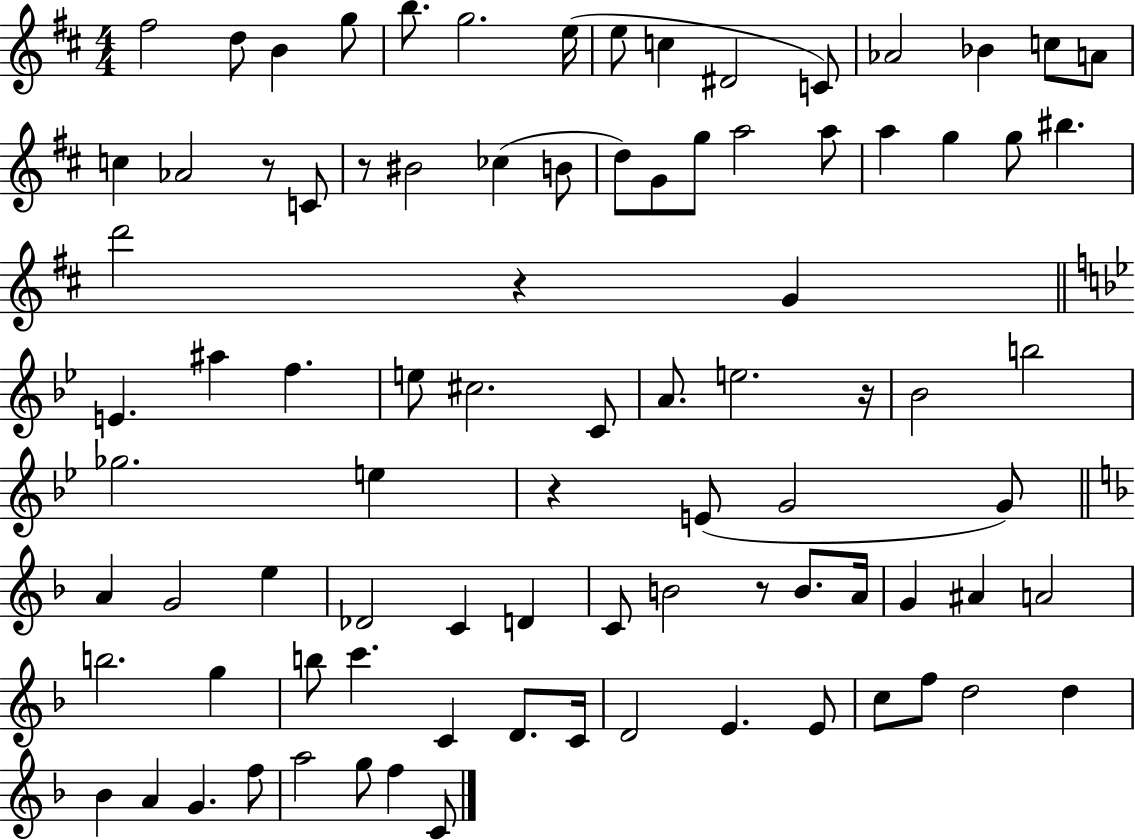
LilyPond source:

{
  \clef treble
  \numericTimeSignature
  \time 4/4
  \key d \major
  fis''2 d''8 b'4 g''8 | b''8. g''2. e''16( | e''8 c''4 dis'2 c'8) | aes'2 bes'4 c''8 a'8 | \break c''4 aes'2 r8 c'8 | r8 bis'2 ces''4( b'8 | d''8) g'8 g''8 a''2 a''8 | a''4 g''4 g''8 bis''4. | \break d'''2 r4 g'4 | \bar "||" \break \key bes \major e'4. ais''4 f''4. | e''8 cis''2. c'8 | a'8. e''2. r16 | bes'2 b''2 | \break ges''2. e''4 | r4 e'8( g'2 g'8) | \bar "||" \break \key f \major a'4 g'2 e''4 | des'2 c'4 d'4 | c'8 b'2 r8 b'8. a'16 | g'4 ais'4 a'2 | \break b''2. g''4 | b''8 c'''4. c'4 d'8. c'16 | d'2 e'4. e'8 | c''8 f''8 d''2 d''4 | \break bes'4 a'4 g'4. f''8 | a''2 g''8 f''4 c'8 | \bar "|."
}